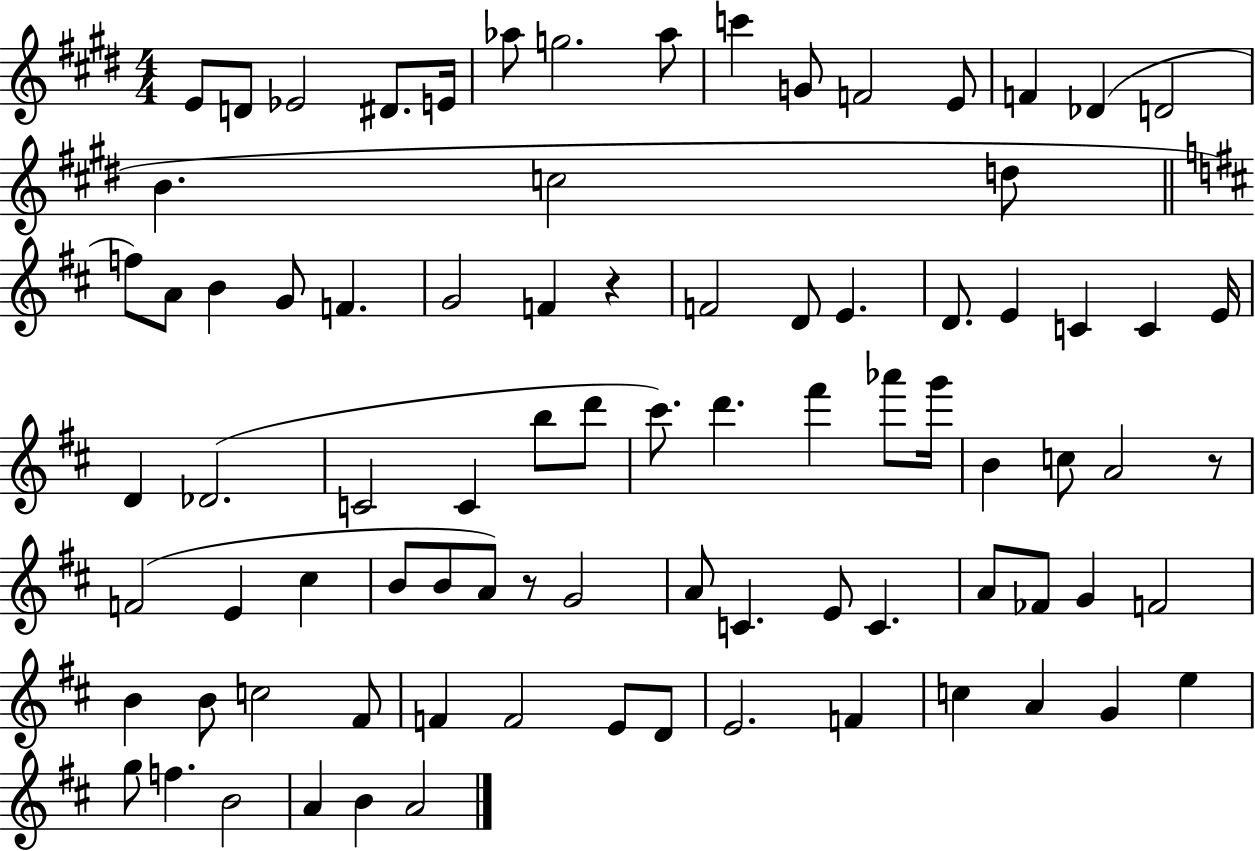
X:1
T:
M:4/4
L:1/8
K:E
E =D _E4 ^D3/2 =E/2 | _a =g6 _a | =c'2 =G =F4 E | =F2 (_D2 =D4 |
B3 =c4 =d ||
K:Bm
=f) A B2 G =F3 | G4 =F2 z2 | =F4 D E3 | D3/2 E2 =C2 =C2 E/2 |
D2 (_D6 | =C4 =C2 b d' | c'3/2) d'3 f'2 _a' g'/2 | B2 =c A4 z |
(=F4 E2 c2 | B B A) z G4 | A =C3 E =C3 | A _F G2 =F4 |
B2 B =c4 F | =F2 =F4 E D | E6 =F2 | =c2 A2 G2 e2 |
g =f3 B4 | A2 B2 A4 |]